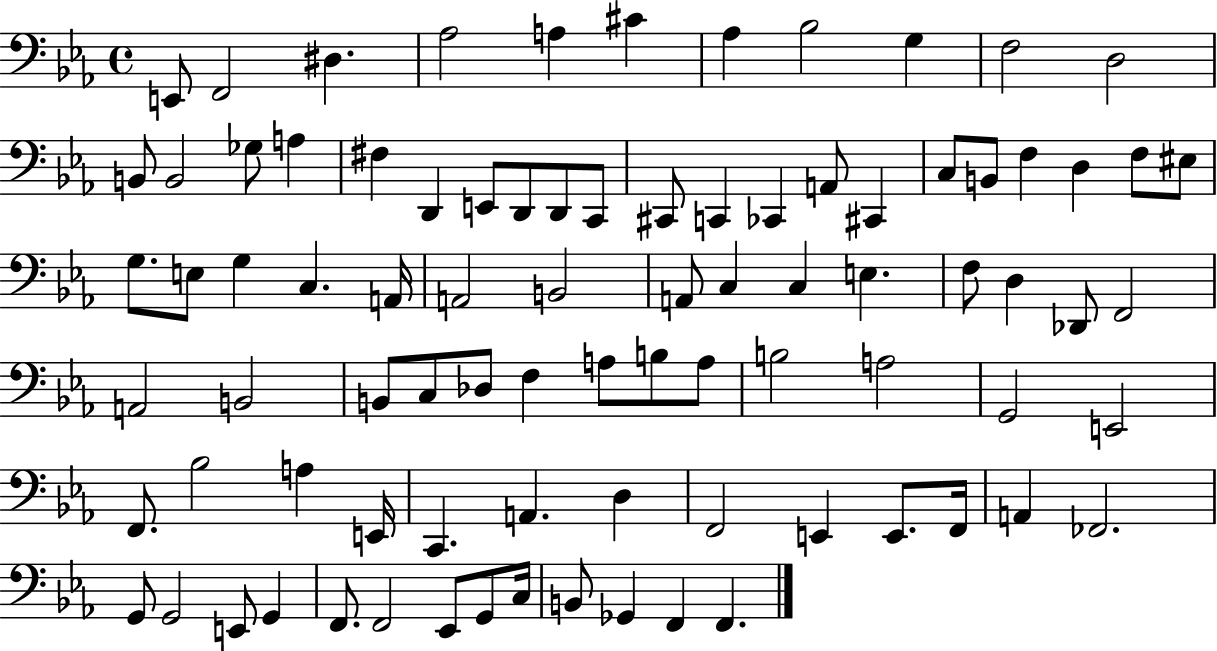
E2/e F2/h D#3/q. Ab3/h A3/q C#4/q Ab3/q Bb3/h G3/q F3/h D3/h B2/e B2/h Gb3/e A3/q F#3/q D2/q E2/e D2/e D2/e C2/e C#2/e C2/q Cb2/q A2/e C#2/q C3/e B2/e F3/q D3/q F3/e E#3/e G3/e. E3/e G3/q C3/q. A2/s A2/h B2/h A2/e C3/q C3/q E3/q. F3/e D3/q Db2/e F2/h A2/h B2/h B2/e C3/e Db3/e F3/q A3/e B3/e A3/e B3/h A3/h G2/h E2/h F2/e. Bb3/h A3/q E2/s C2/q. A2/q. D3/q F2/h E2/q E2/e. F2/s A2/q Fb2/h. G2/e G2/h E2/e G2/q F2/e. F2/h Eb2/e G2/e C3/s B2/e Gb2/q F2/q F2/q.